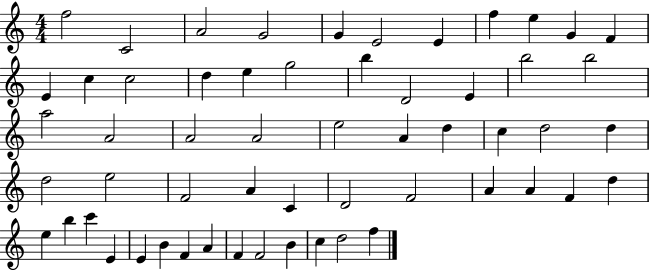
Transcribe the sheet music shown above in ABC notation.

X:1
T:
M:4/4
L:1/8
K:C
f4 C4 | A4 G4 | G2 E4 E2 | f2 e2 G2 F2 |
E2 c2 c4 | d2 e2 g4 | b2 D4 E2 | b4 b4 |
a4 A4 | A4 A4 | e4 A2 d2 | c2 d4 d2 |
d4 e4 | F4 A2 C2 | D4 F4 | A2 A2 F2 d2 |
e2 b2 c'2 E2 | E2 B2 F2 A2 | F2 F4 B2 | c2 d4 f2 |]